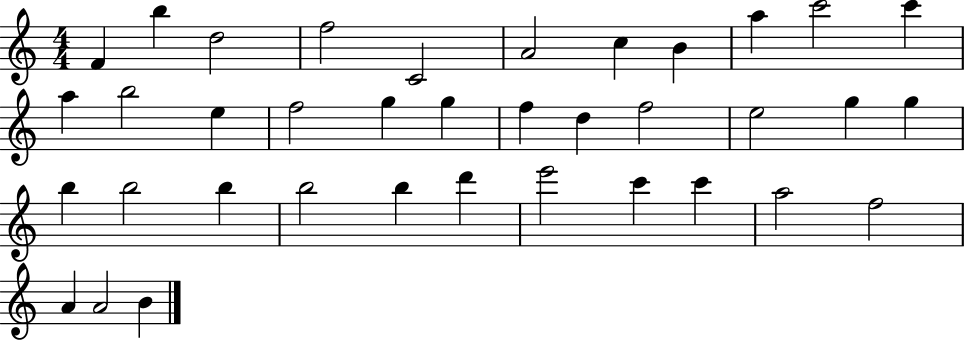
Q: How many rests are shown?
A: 0